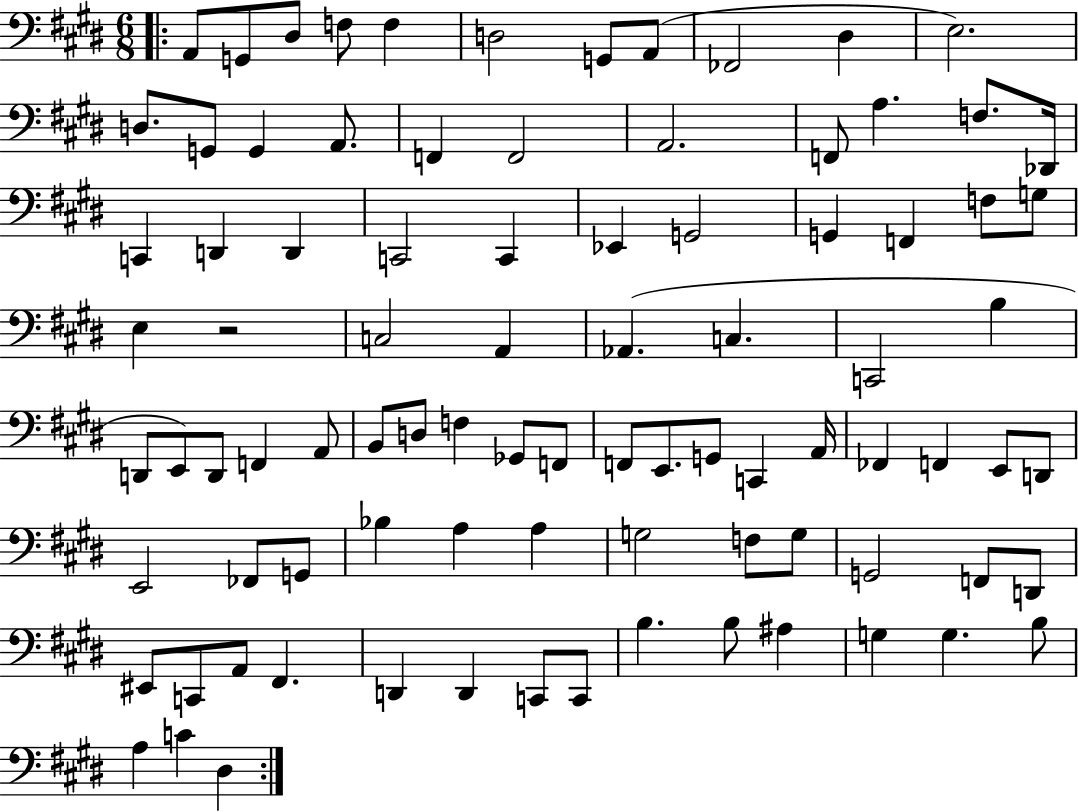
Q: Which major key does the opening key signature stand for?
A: E major